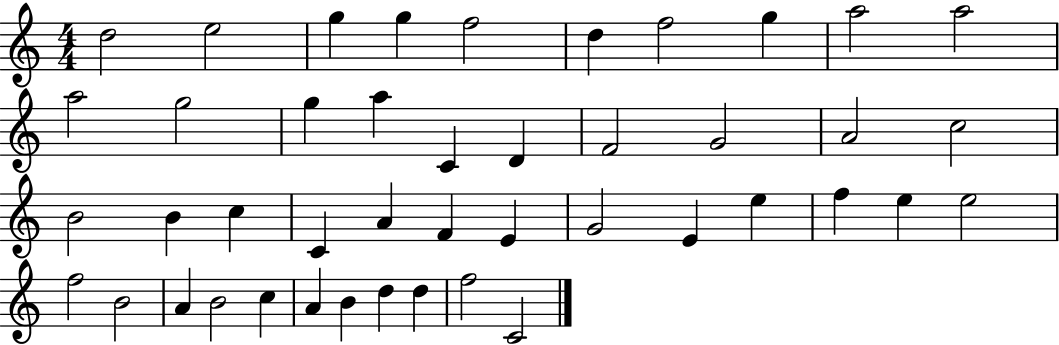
D5/h E5/h G5/q G5/q F5/h D5/q F5/h G5/q A5/h A5/h A5/h G5/h G5/q A5/q C4/q D4/q F4/h G4/h A4/h C5/h B4/h B4/q C5/q C4/q A4/q F4/q E4/q G4/h E4/q E5/q F5/q E5/q E5/h F5/h B4/h A4/q B4/h C5/q A4/q B4/q D5/q D5/q F5/h C4/h